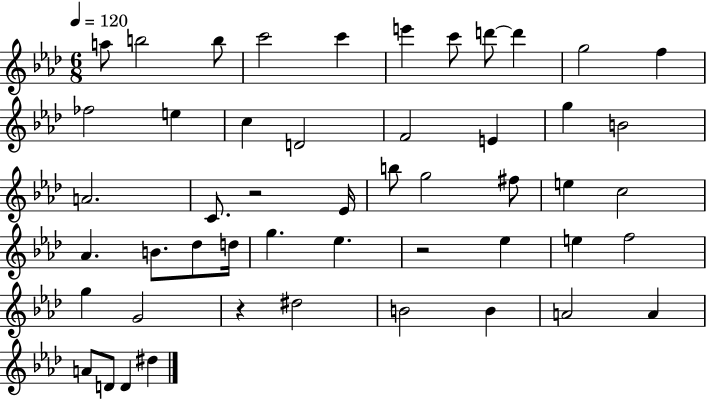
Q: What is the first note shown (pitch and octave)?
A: A5